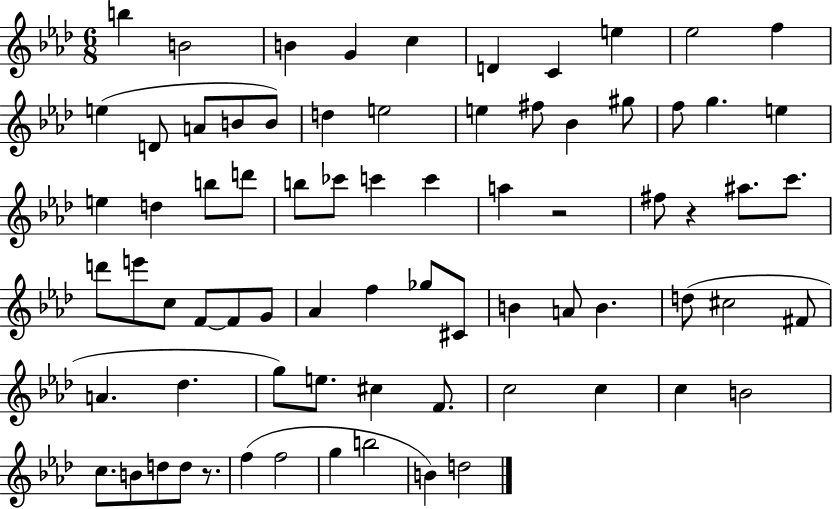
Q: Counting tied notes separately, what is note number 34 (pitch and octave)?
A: F#5